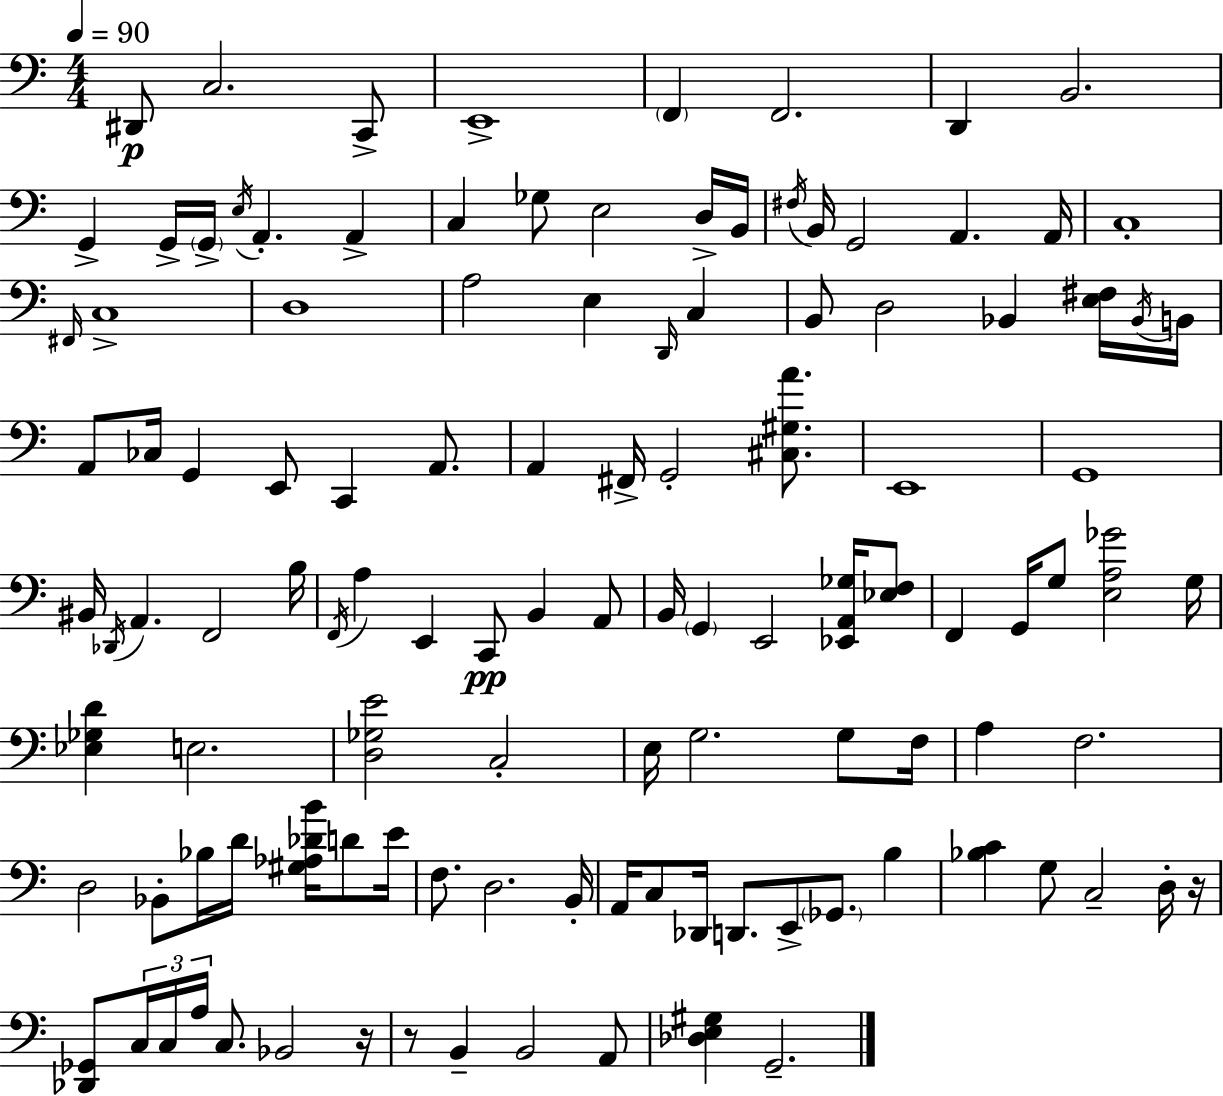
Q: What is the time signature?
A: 4/4